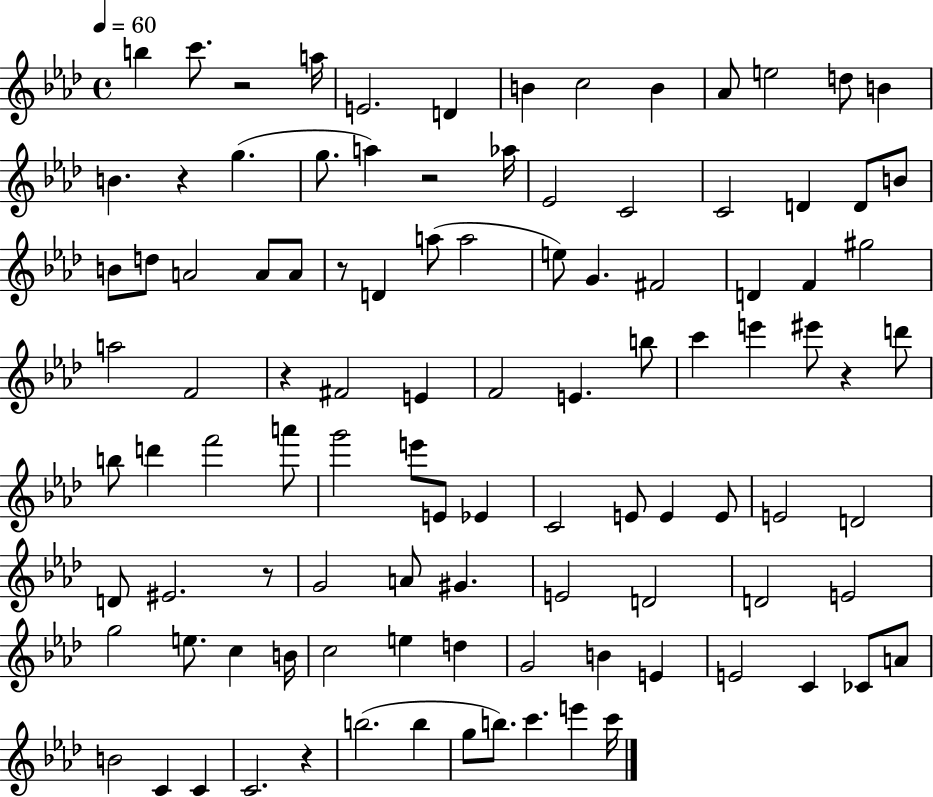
B5/q C6/e. R/h A5/s E4/h. D4/q B4/q C5/h B4/q Ab4/e E5/h D5/e B4/q B4/q. R/q G5/q. G5/e. A5/q R/h Ab5/s Eb4/h C4/h C4/h D4/q D4/e B4/e B4/e D5/e A4/h A4/e A4/e R/e D4/q A5/e A5/h E5/e G4/q. F#4/h D4/q F4/q G#5/h A5/h F4/h R/q F#4/h E4/q F4/h E4/q. B5/e C6/q E6/q E#6/e R/q D6/e B5/e D6/q F6/h A6/e G6/h E6/e E4/e Eb4/q C4/h E4/e E4/q E4/e E4/h D4/h D4/e E#4/h. R/e G4/h A4/e G#4/q. E4/h D4/h D4/h E4/h G5/h E5/e. C5/q B4/s C5/h E5/q D5/q G4/h B4/q E4/q E4/h C4/q Cb4/e A4/e B4/h C4/q C4/q C4/h. R/q B5/h. B5/q G5/e B5/e. C6/q. E6/q C6/s